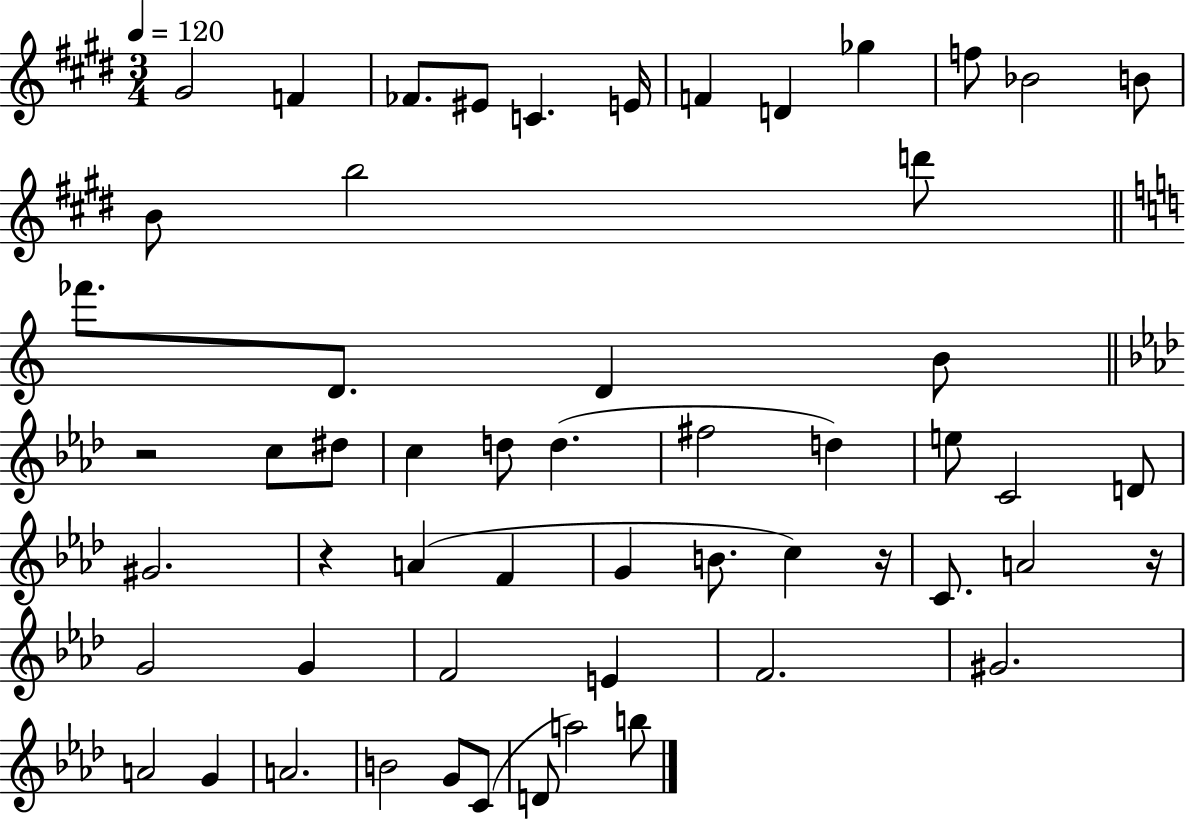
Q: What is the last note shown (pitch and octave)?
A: B5